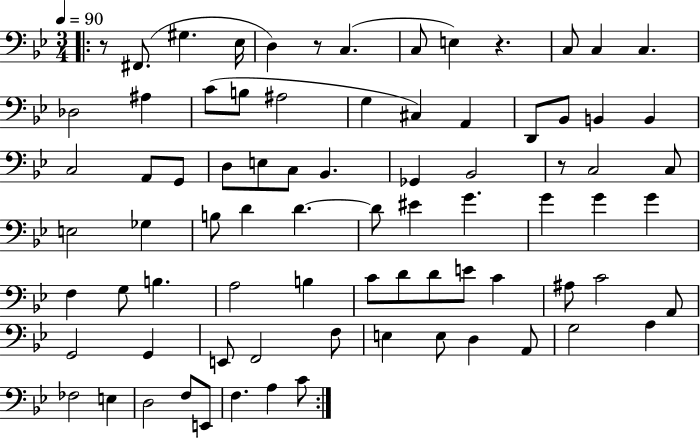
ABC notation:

X:1
T:
M:3/4
L:1/8
Q:1/4=90
K:Bb clef=bass
|: z (^F,,3/2 ^G,3 E,/2 | D,2) z (C,3 | C, =E,2) z3 | C, C,2 C,3 |
_D,4 ^A,2 | (C =B, ^A,4 | G,2 ^C,2) A,,2 | D,, B,, =B,,2 =B,,2 |
C,4 A,, G,, | D, =E, C, B,,3 | _G,,2 B,,4 | z C,4 C, |
=E,4 _G,2 | =B, D2 D3- | D ^E2 G3 | G2 G2 G2 |
F,2 G, =B,3 | A,4 =B,2 | C D D =E C2 | ^A, C4 =A,, |
G,,4 G,,2 | =E,, F,,4 F, | =E,2 =E, D,2 A,, | G,4 A,2 |
_F,4 =E,2 | D,4 F, =E,, | F,3 A,2 C :|